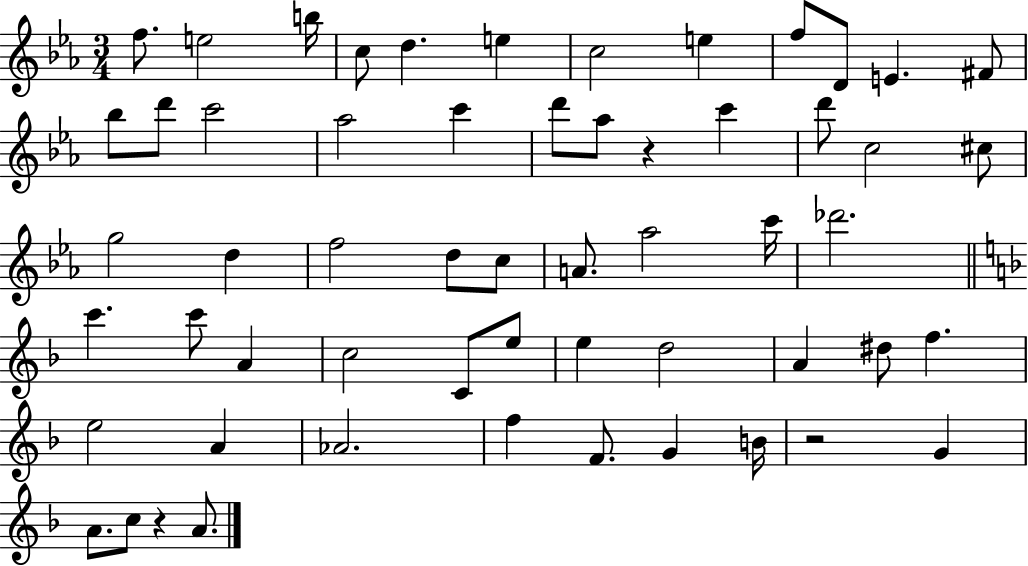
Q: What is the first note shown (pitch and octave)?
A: F5